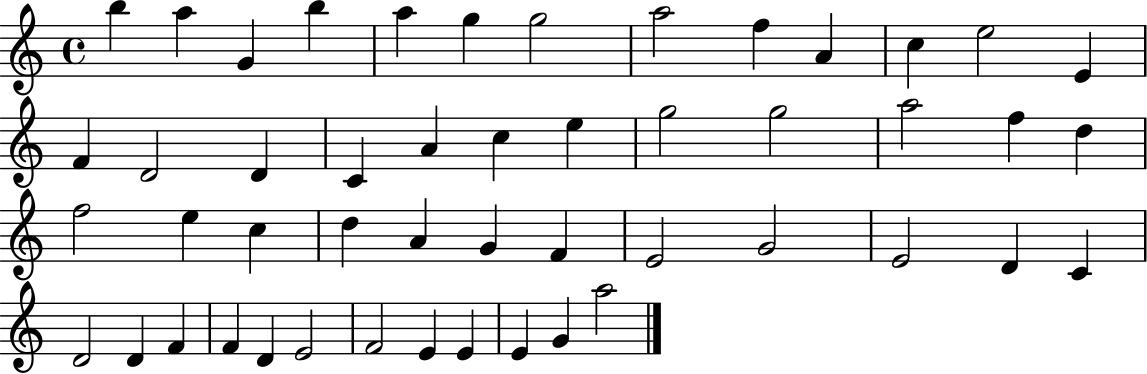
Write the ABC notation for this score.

X:1
T:
M:C
L:1/8
K:C
b2 a2 G2 b2 | a2 g2 g4 | a4 f2 A2 | c2 e4 E2 |
F2 D4 D2 | C2 A2 c2 e2 | g4 g4 | a4 f2 d2 |
f4 e2 c2 | d2 A2 G2 F2 | E4 G4 | E4 D2 C2 |
D4 D2 F2 | F2 D2 E4 | F4 E2 E2 | E2 G2 a4 |]